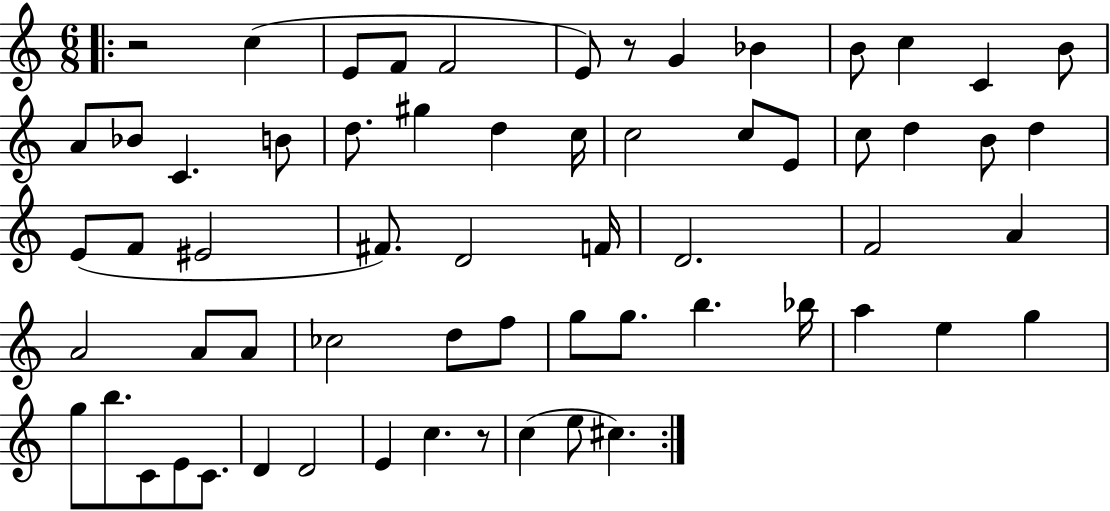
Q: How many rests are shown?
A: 3